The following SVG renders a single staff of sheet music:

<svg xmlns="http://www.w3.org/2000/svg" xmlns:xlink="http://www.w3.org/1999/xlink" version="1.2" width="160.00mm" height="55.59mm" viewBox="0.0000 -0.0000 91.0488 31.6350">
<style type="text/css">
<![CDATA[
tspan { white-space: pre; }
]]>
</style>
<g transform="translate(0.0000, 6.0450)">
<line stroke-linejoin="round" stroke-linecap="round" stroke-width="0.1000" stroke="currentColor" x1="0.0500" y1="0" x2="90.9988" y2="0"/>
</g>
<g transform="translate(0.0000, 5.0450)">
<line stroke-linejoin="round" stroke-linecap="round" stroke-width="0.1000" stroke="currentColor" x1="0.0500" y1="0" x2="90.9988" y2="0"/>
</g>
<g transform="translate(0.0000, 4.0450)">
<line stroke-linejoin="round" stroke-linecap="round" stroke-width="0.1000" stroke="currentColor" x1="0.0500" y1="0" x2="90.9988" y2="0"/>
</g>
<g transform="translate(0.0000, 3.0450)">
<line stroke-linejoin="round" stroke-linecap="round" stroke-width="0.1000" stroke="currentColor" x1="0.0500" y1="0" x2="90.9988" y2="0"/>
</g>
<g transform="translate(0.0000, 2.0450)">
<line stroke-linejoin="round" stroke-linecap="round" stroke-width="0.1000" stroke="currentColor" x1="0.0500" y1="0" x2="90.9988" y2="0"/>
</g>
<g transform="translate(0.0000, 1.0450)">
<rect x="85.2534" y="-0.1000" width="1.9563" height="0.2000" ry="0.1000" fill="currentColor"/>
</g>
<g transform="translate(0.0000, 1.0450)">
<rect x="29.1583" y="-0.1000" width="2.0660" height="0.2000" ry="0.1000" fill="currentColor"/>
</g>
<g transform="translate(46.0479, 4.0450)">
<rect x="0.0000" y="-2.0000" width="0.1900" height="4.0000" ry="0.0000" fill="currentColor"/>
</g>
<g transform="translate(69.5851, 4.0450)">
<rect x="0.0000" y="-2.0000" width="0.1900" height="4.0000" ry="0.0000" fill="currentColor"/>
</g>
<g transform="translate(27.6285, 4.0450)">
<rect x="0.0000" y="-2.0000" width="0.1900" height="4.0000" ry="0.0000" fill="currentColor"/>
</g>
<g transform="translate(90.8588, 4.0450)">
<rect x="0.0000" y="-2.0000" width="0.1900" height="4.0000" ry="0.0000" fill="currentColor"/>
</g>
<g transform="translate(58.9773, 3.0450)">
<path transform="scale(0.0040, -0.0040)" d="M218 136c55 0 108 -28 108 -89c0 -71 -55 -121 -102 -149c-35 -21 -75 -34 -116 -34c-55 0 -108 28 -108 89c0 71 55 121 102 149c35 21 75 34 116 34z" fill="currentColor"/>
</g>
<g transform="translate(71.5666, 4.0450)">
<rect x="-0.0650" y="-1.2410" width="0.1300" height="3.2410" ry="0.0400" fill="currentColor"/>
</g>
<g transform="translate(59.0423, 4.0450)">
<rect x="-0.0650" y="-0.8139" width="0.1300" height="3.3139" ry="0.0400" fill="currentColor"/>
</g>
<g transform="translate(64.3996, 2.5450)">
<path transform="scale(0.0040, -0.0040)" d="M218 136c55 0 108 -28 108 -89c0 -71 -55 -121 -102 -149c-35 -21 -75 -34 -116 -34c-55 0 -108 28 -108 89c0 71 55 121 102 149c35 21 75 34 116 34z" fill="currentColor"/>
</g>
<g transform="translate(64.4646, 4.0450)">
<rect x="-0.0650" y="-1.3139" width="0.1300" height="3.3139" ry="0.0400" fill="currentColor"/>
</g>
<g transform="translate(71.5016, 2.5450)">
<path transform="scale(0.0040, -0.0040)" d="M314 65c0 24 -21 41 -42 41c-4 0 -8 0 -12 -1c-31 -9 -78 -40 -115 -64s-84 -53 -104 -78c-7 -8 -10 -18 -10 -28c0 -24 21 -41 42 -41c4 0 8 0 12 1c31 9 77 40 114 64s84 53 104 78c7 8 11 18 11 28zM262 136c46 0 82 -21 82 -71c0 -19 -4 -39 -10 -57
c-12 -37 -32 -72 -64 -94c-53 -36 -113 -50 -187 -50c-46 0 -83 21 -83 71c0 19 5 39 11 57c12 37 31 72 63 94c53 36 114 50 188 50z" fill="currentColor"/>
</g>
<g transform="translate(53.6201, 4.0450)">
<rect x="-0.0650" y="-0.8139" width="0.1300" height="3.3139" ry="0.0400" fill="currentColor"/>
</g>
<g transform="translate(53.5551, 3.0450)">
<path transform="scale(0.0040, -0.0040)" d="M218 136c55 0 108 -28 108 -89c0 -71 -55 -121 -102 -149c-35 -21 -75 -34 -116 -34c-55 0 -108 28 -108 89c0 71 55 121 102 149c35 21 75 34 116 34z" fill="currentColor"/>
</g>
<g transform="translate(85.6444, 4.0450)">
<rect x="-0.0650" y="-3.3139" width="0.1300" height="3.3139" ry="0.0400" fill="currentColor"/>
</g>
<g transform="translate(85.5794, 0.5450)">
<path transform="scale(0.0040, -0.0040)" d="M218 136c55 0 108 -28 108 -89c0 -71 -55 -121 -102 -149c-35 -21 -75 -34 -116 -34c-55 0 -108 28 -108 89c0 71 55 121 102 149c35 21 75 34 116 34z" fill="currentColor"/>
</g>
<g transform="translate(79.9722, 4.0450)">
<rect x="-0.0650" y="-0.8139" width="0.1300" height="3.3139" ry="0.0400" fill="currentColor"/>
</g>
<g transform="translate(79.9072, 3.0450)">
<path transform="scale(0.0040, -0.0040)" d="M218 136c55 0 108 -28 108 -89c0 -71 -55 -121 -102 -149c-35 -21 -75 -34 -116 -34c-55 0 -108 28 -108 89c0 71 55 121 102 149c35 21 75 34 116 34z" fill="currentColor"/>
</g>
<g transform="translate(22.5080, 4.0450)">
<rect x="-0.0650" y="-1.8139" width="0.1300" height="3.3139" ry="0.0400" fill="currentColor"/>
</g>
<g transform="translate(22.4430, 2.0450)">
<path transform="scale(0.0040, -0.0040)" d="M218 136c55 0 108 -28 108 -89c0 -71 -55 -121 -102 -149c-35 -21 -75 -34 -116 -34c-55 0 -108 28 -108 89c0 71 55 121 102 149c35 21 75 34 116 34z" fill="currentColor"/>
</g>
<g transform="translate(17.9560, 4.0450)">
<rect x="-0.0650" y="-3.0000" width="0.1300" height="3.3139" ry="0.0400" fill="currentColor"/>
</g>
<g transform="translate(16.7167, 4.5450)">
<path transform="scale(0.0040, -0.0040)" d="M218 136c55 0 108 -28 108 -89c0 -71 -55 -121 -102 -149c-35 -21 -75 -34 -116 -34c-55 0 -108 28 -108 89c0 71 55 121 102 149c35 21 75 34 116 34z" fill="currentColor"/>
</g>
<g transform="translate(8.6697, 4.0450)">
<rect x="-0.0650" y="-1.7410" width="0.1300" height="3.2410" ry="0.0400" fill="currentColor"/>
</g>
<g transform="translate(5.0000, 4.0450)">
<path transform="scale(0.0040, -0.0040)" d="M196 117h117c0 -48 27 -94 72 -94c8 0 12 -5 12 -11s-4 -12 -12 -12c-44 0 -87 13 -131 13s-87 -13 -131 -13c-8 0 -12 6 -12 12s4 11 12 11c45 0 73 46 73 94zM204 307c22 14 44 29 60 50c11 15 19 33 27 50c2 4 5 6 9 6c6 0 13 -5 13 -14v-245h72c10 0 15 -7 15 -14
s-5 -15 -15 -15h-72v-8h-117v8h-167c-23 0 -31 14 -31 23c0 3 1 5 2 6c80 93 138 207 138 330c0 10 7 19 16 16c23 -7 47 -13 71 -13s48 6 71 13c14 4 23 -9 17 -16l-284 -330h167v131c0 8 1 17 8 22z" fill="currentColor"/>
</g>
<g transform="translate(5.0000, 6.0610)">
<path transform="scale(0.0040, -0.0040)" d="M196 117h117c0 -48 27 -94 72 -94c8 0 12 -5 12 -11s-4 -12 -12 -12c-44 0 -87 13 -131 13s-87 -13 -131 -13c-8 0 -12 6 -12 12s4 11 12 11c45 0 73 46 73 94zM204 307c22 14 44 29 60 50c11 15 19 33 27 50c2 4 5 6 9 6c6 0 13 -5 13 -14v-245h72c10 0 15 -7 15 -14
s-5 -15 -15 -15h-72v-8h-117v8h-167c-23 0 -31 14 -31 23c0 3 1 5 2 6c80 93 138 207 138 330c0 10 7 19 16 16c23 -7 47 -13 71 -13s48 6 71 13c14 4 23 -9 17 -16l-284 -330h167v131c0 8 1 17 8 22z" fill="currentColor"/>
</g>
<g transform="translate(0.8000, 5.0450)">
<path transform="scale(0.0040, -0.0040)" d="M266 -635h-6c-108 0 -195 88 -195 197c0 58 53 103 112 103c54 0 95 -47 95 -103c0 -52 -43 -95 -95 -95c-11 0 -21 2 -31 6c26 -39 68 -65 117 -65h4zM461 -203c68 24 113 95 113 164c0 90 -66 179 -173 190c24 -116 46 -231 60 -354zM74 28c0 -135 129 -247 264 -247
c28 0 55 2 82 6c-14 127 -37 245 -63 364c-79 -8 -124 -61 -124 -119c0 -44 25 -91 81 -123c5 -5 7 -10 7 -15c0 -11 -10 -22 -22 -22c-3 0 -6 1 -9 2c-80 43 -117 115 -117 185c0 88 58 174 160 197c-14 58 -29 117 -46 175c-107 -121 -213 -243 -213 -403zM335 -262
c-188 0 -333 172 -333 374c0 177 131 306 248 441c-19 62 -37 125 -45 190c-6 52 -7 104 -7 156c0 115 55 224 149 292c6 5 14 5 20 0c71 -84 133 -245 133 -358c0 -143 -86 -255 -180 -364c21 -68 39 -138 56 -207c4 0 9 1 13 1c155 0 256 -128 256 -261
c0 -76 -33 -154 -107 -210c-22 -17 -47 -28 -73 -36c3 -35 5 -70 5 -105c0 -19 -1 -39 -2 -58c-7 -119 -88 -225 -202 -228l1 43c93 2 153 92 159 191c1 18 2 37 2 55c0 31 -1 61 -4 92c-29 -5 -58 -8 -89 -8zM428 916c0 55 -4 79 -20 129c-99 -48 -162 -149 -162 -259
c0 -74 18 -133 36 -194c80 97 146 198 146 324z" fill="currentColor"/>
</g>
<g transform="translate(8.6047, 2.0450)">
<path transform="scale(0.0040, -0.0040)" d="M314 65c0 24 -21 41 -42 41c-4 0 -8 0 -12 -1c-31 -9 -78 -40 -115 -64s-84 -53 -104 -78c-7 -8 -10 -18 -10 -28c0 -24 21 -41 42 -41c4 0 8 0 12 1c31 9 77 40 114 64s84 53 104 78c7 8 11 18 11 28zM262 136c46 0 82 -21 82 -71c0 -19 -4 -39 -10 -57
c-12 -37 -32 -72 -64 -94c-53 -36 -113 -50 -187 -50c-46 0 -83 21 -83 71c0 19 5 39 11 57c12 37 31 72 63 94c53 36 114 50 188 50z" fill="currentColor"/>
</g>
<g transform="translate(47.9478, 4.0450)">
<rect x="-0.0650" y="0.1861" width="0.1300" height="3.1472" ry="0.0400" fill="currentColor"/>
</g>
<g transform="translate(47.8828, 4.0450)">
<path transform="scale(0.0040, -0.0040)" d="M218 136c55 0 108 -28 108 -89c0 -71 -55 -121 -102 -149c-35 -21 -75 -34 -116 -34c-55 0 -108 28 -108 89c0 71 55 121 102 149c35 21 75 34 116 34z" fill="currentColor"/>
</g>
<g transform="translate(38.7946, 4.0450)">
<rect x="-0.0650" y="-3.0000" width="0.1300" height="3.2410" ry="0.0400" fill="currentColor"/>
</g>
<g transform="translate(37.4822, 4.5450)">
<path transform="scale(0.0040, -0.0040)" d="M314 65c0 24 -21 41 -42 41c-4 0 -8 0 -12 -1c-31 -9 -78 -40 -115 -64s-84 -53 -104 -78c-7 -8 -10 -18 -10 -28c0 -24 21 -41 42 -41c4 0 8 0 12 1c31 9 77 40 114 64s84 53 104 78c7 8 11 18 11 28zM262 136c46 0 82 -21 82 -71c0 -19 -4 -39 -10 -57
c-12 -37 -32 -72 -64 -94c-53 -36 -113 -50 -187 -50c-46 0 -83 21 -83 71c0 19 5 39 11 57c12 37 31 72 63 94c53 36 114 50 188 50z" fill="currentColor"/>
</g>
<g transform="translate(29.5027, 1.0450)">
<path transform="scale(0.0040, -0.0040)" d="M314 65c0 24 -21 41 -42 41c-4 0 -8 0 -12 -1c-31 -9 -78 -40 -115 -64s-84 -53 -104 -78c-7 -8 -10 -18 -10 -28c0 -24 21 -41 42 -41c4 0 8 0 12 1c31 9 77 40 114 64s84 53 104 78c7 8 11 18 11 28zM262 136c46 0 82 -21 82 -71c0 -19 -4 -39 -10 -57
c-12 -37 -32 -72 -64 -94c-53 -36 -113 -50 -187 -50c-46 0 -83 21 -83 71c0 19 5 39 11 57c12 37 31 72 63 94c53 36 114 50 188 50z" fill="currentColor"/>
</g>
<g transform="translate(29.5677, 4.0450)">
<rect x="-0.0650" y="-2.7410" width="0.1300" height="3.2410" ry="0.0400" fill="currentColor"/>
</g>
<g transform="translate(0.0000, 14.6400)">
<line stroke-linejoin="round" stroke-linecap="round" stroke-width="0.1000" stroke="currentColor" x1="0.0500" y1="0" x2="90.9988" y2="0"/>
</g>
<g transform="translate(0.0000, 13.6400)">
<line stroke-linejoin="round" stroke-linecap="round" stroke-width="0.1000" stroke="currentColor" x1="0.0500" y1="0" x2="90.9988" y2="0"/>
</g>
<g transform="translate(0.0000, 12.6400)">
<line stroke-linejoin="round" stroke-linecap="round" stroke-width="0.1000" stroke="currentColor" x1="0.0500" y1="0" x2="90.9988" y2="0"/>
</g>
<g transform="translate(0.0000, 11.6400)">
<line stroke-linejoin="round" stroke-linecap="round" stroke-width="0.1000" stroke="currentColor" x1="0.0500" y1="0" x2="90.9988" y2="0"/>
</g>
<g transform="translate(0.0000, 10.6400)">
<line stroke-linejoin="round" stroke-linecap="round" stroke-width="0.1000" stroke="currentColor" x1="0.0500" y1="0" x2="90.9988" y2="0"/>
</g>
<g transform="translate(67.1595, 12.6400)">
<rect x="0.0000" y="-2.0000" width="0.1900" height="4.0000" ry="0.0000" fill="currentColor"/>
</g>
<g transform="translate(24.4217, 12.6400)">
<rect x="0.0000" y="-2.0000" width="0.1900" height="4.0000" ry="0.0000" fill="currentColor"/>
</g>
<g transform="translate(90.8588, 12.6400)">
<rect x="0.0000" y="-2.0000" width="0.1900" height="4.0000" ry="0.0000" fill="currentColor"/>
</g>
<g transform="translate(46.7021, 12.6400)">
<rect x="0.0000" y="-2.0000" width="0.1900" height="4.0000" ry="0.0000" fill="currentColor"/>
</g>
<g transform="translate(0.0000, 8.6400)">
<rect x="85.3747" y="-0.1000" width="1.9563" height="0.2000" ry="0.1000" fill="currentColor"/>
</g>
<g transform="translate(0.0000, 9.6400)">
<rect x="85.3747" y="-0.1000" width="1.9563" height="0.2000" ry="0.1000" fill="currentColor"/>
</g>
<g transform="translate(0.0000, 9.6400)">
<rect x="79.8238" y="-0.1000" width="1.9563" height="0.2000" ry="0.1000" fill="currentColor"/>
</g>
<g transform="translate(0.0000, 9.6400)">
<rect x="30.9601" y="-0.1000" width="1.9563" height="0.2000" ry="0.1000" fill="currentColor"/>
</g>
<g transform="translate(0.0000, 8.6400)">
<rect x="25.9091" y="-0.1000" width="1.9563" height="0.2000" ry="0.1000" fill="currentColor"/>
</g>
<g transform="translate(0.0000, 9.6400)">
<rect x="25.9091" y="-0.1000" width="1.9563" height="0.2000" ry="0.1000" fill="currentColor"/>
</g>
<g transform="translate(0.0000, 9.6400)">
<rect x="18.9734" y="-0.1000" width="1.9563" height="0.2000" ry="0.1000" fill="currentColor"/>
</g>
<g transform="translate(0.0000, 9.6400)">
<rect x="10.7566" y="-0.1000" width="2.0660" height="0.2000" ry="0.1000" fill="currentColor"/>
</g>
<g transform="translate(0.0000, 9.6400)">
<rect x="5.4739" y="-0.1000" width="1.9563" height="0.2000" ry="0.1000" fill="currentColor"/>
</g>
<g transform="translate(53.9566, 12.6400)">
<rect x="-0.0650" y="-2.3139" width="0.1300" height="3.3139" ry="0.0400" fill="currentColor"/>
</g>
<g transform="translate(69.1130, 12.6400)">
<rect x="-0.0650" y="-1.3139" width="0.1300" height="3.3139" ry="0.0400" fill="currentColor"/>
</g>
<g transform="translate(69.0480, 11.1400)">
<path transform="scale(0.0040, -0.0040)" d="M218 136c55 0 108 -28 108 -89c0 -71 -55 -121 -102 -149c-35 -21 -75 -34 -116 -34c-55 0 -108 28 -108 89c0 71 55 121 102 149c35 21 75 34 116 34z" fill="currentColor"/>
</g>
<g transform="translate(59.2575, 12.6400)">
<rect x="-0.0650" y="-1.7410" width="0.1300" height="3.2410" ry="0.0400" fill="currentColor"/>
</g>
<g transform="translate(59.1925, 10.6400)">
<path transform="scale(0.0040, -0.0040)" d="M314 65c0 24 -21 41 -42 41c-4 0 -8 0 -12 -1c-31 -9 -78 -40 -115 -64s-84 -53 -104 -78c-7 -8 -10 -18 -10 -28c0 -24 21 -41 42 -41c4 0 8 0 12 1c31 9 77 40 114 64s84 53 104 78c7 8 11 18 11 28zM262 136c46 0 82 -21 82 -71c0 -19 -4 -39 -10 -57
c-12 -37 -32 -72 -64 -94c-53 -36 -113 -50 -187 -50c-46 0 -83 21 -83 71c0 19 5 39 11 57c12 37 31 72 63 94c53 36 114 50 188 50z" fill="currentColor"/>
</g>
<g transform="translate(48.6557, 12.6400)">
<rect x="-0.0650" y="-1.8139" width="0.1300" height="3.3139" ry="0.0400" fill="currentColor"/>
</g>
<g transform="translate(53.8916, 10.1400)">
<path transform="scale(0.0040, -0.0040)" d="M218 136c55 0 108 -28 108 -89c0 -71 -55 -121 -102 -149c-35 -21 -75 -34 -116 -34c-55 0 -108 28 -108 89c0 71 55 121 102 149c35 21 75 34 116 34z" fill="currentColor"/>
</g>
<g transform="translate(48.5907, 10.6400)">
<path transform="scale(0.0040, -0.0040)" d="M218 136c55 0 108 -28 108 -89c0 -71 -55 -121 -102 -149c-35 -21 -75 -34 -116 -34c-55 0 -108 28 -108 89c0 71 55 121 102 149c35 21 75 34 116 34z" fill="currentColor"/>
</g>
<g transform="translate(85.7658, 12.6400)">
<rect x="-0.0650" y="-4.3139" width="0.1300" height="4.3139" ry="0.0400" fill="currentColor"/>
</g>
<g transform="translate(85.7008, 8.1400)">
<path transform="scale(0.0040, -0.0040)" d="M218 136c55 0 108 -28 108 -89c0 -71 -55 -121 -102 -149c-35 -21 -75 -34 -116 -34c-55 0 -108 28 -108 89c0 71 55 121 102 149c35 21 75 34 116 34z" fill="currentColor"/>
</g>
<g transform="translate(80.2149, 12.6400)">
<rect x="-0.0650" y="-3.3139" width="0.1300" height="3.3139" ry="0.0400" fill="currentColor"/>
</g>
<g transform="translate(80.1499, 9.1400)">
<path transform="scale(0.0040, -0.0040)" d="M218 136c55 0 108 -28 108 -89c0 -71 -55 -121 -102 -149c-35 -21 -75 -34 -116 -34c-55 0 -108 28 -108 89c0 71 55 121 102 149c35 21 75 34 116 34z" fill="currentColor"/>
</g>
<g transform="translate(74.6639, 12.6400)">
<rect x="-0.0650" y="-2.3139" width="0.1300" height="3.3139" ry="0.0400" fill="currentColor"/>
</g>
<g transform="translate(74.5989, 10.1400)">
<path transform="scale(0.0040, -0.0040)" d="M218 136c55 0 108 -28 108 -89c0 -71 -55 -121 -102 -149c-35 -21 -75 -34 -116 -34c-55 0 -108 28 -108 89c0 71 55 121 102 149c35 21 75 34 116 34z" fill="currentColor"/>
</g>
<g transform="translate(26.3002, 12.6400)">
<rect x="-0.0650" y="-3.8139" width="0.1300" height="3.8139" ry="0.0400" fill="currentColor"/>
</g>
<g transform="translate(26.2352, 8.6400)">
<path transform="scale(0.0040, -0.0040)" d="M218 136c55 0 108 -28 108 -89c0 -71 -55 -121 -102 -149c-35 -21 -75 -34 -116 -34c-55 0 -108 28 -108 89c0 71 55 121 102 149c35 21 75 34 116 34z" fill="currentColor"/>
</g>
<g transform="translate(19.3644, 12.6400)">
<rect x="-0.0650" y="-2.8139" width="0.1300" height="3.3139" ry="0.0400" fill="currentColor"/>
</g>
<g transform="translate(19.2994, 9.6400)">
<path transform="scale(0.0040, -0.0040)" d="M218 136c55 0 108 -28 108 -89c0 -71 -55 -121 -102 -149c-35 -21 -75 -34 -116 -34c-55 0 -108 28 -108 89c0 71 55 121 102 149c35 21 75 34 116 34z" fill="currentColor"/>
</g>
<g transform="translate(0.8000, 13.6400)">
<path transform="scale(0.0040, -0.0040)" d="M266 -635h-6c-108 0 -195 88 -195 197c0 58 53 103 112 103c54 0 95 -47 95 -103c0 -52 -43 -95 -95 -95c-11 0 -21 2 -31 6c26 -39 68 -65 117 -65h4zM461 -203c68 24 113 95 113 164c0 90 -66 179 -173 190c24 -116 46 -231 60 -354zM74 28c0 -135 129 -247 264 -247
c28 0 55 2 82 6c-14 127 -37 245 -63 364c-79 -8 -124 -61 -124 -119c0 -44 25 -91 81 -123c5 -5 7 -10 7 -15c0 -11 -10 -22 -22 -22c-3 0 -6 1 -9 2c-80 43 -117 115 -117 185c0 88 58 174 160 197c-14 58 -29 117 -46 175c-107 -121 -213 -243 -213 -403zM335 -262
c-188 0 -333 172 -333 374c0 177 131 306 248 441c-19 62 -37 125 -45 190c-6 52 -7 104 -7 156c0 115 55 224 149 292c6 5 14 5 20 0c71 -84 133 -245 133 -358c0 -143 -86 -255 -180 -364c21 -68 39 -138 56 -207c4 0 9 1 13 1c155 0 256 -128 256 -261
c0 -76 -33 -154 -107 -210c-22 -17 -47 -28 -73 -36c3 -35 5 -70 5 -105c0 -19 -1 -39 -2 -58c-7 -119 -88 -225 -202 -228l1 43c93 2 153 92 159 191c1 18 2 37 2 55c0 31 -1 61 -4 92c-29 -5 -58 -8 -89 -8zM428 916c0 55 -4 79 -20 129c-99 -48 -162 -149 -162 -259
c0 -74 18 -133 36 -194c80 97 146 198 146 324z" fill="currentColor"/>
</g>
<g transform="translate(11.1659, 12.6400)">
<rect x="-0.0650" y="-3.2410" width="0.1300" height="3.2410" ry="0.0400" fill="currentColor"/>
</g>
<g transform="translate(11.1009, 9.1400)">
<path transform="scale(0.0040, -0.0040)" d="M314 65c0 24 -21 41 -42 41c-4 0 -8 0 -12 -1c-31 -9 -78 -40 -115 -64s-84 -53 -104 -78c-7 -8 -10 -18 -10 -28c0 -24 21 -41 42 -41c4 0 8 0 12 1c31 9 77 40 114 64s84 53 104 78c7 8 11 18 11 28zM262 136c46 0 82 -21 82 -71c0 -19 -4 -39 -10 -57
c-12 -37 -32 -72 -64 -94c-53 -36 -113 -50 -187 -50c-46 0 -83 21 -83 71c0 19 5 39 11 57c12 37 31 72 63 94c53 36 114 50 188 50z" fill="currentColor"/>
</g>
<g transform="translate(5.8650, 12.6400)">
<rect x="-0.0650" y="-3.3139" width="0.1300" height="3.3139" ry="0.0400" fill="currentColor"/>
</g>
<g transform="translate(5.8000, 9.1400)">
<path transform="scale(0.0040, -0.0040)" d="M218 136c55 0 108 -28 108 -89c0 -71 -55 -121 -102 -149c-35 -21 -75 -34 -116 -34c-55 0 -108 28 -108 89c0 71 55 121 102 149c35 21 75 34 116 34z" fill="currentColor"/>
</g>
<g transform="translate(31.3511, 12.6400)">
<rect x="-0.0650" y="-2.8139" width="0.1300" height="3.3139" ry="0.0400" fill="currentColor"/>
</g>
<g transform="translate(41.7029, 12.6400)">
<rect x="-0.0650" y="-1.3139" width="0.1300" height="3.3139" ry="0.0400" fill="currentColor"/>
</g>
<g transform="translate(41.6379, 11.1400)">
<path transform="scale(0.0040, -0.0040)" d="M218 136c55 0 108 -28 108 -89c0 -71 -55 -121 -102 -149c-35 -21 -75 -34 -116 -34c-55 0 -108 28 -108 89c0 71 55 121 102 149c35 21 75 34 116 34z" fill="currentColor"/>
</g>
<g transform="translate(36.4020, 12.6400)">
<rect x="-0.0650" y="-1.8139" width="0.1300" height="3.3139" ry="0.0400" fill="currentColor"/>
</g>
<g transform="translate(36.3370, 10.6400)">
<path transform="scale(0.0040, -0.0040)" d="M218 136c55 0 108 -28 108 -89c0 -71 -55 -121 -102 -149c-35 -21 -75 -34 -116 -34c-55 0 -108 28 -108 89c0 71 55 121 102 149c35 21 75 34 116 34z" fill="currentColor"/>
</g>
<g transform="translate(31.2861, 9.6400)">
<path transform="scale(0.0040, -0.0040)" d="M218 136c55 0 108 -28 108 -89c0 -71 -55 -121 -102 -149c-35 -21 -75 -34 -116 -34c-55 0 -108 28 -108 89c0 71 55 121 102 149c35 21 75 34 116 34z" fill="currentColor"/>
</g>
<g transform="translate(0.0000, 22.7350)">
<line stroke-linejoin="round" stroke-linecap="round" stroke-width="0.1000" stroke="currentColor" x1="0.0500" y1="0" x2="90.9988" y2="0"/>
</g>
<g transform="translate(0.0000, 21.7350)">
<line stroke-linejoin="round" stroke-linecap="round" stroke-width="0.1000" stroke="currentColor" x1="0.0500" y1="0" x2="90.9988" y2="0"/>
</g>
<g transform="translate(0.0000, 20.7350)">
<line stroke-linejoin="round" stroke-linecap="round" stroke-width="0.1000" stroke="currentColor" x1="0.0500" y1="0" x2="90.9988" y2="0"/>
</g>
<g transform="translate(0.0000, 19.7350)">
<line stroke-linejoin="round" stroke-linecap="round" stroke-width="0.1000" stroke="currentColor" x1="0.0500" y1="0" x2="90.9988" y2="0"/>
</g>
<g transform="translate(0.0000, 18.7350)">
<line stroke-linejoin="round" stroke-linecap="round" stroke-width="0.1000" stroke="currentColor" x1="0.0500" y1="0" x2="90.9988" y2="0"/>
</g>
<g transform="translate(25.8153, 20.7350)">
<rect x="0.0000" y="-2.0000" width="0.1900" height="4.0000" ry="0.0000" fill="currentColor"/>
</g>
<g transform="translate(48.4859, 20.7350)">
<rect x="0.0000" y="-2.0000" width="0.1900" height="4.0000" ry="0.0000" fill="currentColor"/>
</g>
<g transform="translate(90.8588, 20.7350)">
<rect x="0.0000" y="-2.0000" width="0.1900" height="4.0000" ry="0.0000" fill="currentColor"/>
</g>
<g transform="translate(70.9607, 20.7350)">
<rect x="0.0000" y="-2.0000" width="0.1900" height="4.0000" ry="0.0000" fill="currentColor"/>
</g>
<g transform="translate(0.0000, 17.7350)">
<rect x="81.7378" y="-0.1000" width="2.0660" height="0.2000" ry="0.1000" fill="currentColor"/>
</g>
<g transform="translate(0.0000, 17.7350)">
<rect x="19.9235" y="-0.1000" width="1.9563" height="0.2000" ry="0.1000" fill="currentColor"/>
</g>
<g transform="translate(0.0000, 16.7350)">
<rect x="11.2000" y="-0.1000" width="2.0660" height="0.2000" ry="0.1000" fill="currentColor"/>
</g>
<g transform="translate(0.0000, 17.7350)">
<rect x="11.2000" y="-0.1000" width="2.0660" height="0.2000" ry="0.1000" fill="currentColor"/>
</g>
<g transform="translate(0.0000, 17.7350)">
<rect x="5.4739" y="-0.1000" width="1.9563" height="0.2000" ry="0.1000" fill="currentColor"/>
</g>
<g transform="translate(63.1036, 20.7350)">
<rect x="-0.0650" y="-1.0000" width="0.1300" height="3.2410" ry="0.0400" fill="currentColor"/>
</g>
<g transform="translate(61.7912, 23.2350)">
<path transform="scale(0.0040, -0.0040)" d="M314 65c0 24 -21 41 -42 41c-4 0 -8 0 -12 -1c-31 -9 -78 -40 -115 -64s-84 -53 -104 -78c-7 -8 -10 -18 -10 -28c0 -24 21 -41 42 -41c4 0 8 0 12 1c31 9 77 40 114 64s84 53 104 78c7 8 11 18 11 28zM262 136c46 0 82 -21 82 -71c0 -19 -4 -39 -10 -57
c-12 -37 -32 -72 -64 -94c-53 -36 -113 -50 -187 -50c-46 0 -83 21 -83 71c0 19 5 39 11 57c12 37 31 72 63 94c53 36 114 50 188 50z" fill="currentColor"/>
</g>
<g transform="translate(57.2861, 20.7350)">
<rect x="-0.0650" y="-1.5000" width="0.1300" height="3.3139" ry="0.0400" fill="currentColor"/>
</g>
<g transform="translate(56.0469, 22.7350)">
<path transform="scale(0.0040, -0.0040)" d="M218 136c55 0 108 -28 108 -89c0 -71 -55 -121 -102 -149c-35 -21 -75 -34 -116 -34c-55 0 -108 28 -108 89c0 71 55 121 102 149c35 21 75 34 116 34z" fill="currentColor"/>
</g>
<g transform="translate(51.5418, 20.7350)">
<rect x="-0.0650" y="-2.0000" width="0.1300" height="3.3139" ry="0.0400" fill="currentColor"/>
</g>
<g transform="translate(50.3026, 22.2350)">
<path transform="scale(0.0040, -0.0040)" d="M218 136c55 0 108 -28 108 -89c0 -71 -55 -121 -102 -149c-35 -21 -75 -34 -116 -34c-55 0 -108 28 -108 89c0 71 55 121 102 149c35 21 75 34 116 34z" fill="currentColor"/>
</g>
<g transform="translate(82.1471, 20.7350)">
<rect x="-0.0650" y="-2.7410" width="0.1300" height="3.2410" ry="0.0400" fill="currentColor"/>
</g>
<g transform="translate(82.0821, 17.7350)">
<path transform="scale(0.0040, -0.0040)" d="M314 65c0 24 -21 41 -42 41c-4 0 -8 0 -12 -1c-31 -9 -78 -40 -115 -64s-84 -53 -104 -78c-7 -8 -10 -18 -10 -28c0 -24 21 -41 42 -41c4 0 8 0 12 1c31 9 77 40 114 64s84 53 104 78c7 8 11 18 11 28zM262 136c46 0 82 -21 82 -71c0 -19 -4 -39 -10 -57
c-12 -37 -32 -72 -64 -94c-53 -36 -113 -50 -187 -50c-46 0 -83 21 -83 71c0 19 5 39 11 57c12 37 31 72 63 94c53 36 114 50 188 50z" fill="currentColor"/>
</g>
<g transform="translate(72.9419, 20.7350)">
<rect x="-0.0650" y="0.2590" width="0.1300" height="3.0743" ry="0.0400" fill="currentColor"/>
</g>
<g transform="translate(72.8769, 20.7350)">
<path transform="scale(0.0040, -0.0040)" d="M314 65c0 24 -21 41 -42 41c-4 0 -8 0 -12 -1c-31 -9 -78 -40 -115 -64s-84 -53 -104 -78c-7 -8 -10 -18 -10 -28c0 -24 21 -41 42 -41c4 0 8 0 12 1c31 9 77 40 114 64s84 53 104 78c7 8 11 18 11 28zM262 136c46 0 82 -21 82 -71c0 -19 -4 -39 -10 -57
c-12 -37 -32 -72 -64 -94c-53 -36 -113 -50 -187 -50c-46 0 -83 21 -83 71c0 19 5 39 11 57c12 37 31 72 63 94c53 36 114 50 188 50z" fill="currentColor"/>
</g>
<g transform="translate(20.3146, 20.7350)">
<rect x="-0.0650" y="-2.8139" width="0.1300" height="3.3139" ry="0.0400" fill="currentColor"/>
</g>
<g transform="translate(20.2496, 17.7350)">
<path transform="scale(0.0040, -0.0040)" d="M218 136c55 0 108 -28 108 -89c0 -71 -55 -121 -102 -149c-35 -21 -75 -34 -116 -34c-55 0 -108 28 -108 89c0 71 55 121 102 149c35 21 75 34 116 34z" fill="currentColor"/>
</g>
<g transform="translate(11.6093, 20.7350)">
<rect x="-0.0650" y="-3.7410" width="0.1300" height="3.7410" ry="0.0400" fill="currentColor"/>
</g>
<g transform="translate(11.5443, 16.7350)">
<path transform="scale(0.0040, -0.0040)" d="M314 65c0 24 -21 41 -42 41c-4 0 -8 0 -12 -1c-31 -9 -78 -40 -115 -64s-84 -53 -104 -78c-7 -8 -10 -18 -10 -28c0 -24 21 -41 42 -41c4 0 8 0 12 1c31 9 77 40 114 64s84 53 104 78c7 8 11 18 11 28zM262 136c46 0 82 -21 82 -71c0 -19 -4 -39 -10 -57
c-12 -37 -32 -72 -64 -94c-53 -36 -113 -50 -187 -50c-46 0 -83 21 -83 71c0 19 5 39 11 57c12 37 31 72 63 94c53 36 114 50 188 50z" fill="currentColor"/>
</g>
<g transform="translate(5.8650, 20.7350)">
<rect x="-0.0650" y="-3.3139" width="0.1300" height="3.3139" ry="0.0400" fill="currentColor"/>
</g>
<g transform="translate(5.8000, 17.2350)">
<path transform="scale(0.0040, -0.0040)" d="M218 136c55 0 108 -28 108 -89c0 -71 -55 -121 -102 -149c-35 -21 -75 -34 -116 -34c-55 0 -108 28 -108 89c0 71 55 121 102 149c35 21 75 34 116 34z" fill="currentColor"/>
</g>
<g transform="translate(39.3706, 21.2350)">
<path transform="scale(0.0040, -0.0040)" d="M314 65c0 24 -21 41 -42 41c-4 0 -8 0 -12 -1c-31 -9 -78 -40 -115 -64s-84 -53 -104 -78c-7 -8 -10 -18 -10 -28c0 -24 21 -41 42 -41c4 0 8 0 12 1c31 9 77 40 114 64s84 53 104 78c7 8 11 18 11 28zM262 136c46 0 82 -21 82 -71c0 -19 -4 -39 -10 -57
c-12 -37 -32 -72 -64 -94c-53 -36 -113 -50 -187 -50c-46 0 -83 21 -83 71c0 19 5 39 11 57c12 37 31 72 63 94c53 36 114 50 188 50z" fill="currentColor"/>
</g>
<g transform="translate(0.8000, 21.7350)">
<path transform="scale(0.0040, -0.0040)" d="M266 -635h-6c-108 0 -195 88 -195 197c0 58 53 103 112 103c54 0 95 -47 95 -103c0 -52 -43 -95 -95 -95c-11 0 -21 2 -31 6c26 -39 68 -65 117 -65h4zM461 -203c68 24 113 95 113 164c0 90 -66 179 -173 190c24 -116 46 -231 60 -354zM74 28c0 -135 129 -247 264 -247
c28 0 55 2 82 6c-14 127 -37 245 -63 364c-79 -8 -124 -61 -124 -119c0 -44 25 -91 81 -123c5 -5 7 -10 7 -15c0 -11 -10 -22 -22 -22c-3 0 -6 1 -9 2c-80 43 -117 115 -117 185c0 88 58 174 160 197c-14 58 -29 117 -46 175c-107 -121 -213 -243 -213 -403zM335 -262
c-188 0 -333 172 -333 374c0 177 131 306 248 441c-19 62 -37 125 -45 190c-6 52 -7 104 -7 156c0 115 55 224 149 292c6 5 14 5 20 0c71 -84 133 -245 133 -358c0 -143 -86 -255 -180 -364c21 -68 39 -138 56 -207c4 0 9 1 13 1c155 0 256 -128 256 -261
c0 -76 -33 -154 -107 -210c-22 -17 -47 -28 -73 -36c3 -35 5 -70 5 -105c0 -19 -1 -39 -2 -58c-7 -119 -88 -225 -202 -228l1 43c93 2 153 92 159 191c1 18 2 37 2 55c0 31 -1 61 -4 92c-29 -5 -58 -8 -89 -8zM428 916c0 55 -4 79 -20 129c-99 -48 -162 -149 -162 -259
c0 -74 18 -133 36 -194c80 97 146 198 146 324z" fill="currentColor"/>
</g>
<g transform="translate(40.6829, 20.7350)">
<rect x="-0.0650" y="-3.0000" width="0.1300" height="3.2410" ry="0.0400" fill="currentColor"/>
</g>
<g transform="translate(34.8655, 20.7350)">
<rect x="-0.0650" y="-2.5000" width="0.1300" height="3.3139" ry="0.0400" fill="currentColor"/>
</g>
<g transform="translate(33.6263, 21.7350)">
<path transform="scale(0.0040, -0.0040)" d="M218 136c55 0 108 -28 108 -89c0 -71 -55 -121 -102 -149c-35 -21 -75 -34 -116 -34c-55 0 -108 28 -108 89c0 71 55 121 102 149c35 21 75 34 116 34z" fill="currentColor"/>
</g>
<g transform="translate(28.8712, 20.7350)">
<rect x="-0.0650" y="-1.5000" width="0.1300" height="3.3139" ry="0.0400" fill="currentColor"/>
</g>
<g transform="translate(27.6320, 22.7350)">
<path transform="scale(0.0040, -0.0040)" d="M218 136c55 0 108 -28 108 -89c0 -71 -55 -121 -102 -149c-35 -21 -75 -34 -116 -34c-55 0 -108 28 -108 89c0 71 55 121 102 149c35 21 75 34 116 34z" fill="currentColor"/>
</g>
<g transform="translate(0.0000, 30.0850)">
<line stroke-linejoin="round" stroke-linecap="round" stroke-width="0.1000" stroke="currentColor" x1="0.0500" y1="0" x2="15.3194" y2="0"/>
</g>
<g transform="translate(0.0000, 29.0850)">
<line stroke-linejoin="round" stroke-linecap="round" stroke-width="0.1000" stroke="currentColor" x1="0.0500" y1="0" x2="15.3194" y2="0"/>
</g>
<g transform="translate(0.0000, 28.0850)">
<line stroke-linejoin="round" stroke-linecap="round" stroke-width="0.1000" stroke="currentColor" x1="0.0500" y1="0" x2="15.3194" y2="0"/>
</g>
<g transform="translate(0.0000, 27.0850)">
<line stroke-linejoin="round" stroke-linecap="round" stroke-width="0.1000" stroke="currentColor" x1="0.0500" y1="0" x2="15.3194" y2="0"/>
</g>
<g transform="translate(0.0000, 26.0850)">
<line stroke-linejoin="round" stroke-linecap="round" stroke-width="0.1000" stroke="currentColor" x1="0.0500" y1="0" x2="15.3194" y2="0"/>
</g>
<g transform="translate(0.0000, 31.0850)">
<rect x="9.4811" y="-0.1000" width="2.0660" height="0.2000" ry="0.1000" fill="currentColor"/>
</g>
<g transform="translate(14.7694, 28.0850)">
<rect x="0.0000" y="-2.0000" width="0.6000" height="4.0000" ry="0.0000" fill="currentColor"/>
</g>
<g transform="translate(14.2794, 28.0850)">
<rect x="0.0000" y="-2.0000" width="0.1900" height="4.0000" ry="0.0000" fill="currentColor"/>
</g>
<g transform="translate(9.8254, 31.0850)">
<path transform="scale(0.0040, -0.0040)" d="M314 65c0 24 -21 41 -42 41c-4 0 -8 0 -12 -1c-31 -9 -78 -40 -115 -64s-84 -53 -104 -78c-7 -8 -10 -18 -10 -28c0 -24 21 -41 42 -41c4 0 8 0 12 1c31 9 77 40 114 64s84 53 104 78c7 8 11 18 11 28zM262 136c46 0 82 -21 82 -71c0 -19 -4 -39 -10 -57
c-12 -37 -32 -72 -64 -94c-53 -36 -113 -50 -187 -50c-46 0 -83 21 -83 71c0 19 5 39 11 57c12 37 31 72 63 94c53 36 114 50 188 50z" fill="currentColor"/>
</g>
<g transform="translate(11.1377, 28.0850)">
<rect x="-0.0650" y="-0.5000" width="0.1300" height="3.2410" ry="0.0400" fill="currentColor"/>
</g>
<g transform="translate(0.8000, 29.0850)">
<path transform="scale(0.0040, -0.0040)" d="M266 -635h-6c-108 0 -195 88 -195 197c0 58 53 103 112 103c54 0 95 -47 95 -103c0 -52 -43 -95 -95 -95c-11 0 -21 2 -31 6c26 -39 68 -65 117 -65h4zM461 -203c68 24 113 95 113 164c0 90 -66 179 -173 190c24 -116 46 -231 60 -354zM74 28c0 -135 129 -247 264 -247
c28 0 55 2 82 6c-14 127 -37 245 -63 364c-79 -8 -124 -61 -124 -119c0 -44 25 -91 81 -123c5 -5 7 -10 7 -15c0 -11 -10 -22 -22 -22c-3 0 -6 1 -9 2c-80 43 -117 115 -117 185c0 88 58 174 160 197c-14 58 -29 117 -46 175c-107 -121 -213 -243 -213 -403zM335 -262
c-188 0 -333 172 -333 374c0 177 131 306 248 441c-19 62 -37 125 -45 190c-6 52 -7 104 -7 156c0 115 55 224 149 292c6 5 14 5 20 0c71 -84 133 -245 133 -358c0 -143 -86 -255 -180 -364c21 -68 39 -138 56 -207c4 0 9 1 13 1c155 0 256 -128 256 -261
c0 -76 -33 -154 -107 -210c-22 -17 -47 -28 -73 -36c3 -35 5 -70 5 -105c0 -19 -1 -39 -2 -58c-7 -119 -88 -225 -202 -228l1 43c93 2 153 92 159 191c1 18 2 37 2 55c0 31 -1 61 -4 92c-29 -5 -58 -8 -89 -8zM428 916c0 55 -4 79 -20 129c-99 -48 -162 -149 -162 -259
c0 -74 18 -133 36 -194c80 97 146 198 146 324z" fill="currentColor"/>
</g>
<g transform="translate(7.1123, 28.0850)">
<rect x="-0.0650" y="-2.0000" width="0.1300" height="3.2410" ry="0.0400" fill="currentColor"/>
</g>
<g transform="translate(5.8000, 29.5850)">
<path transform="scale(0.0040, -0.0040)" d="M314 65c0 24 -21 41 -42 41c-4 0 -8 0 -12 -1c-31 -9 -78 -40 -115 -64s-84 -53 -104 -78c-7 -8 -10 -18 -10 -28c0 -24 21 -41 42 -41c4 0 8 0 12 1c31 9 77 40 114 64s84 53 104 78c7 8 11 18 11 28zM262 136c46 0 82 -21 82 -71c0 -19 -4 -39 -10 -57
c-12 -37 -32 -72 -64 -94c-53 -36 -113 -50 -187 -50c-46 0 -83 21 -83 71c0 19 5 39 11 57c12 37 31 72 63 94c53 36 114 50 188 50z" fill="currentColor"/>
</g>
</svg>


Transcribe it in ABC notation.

X:1
T:
M:4/4
L:1/8
K:C
f4 A2 f2 | a4 A4 | B2 d2 d2 e2 | e4 d2 b2 |
b2 b4 a2 | c'2 a2 f2 e2 | f2 g2 f4 | e2 g2 b2 d'2 |
b2 c'4 a2 | E2 G2 A4 | F2 E2 D4 | B4 a4 |
F4 C4 |]